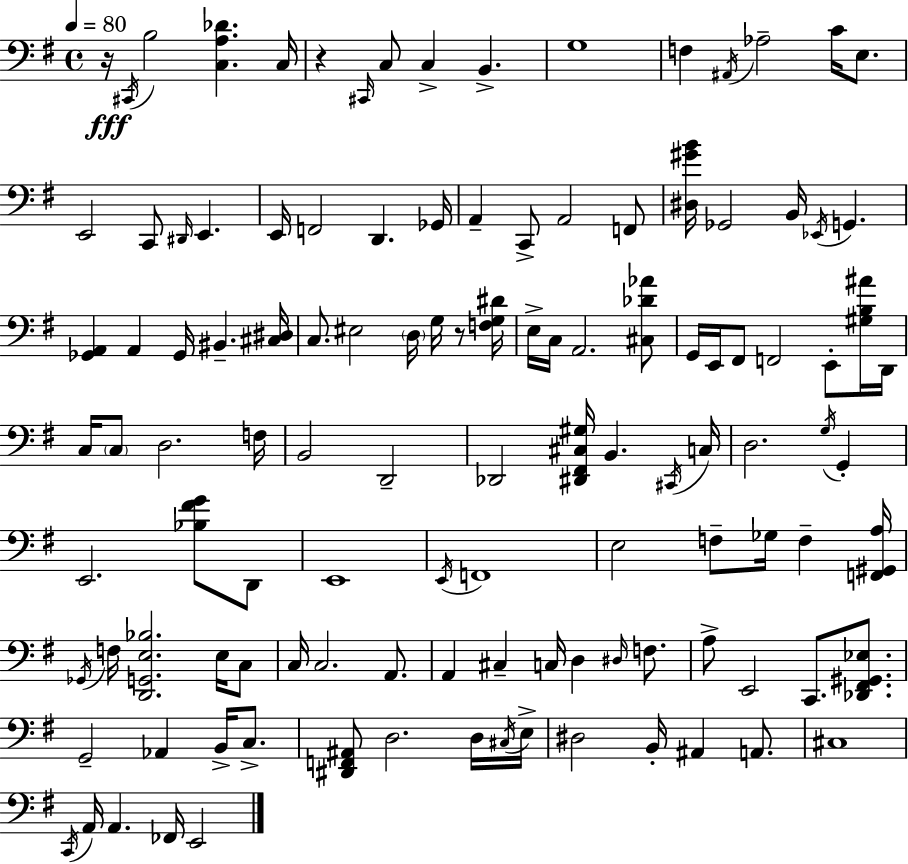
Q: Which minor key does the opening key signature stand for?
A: E minor